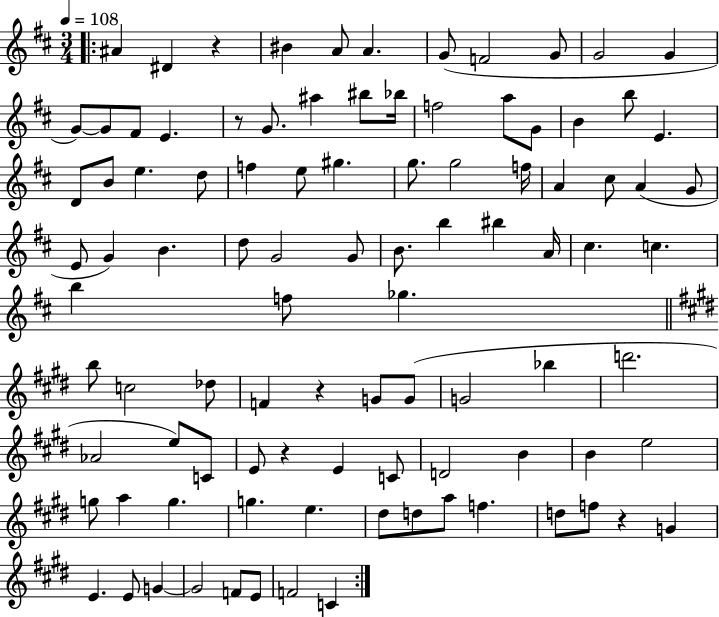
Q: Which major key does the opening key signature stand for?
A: D major